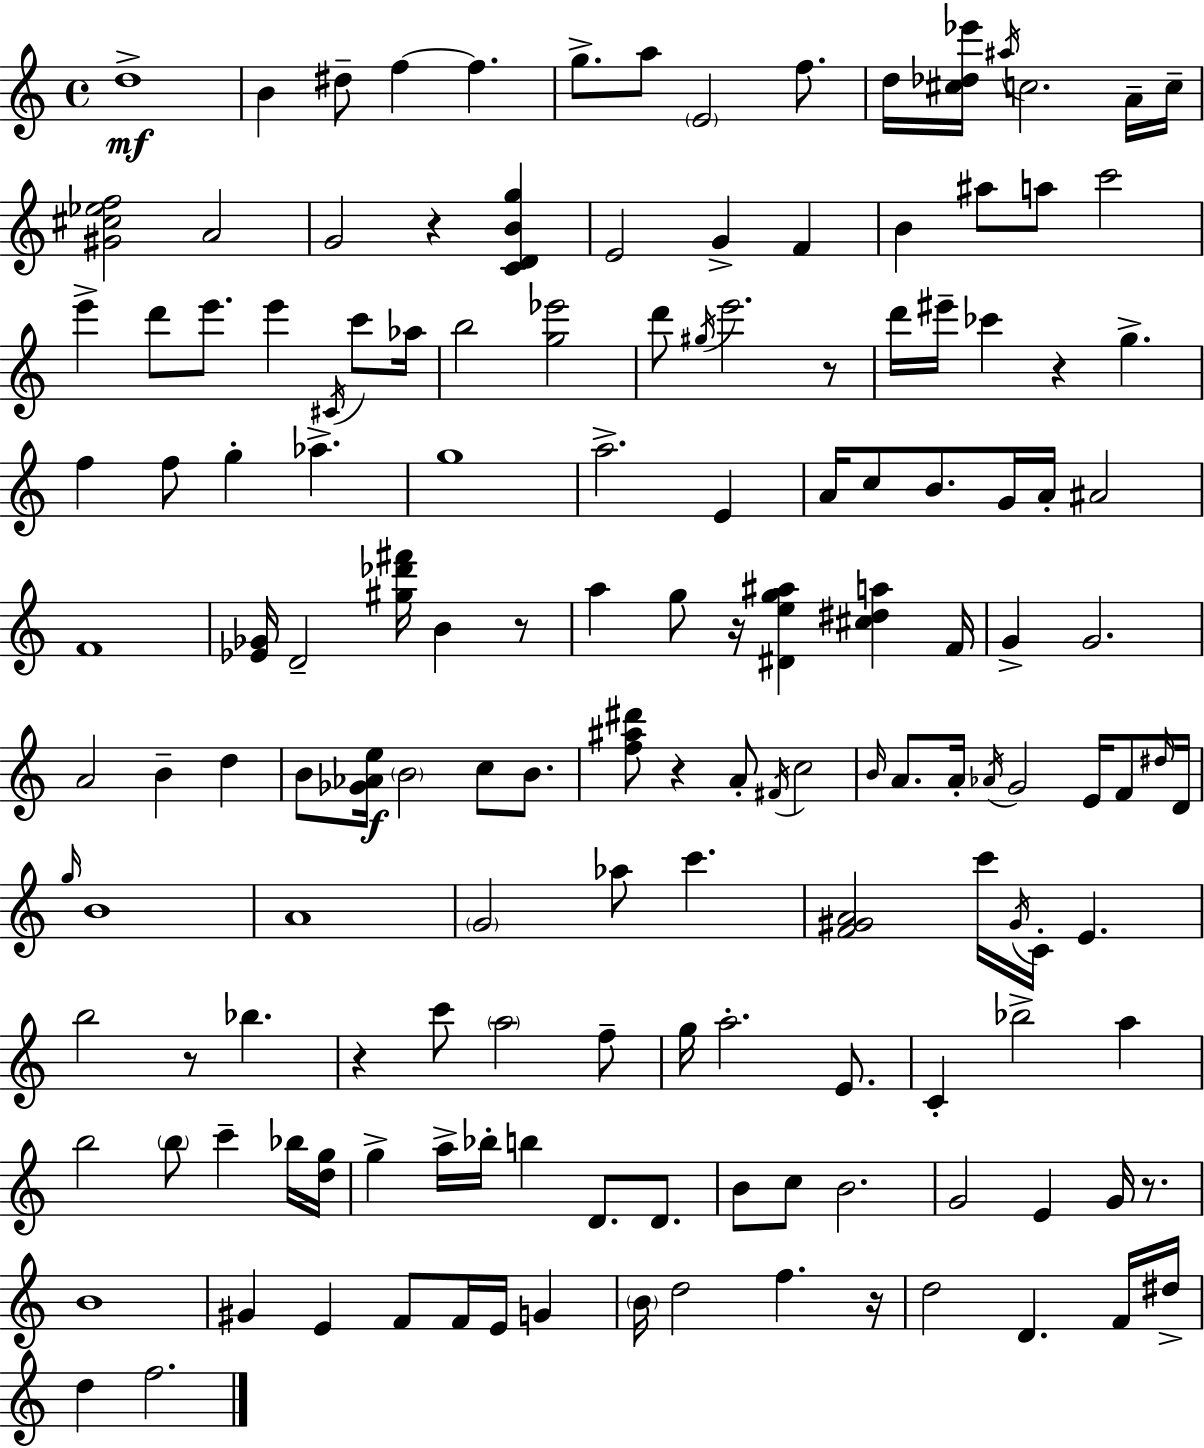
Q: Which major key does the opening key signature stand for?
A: C major